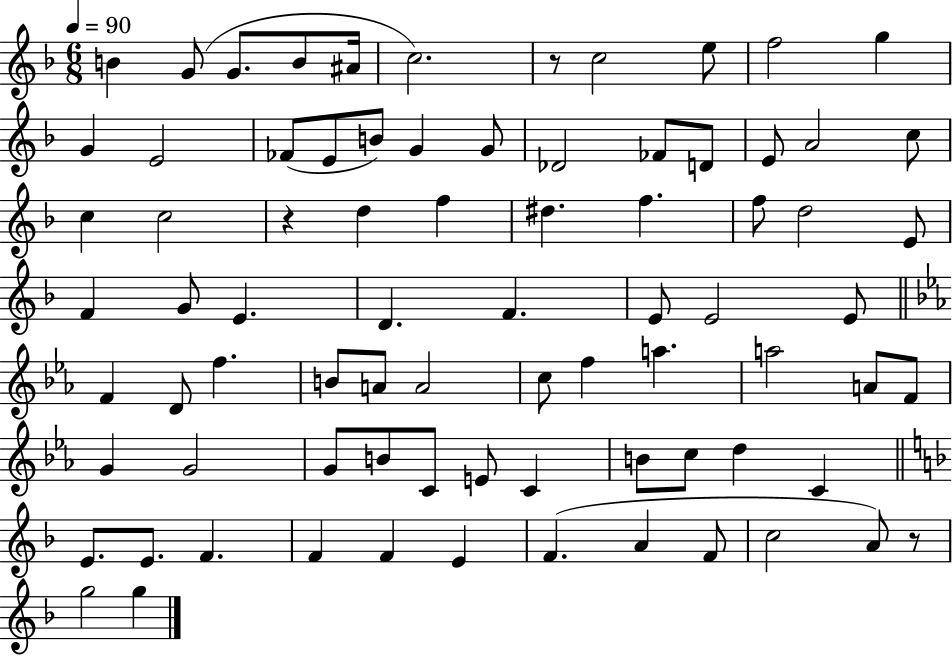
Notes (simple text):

B4/q G4/e G4/e. B4/e A#4/s C5/h. R/e C5/h E5/e F5/h G5/q G4/q E4/h Fb4/e E4/e B4/e G4/q G4/e Db4/h Fb4/e D4/e E4/e A4/h C5/e C5/q C5/h R/q D5/q F5/q D#5/q. F5/q. F5/e D5/h E4/e F4/q G4/e E4/q. D4/q. F4/q. E4/e E4/h E4/e F4/q D4/e F5/q. B4/e A4/e A4/h C5/e F5/q A5/q. A5/h A4/e F4/e G4/q G4/h G4/e B4/e C4/e E4/e C4/q B4/e C5/e D5/q C4/q E4/e. E4/e. F4/q. F4/q F4/q E4/q F4/q. A4/q F4/e C5/h A4/e R/e G5/h G5/q